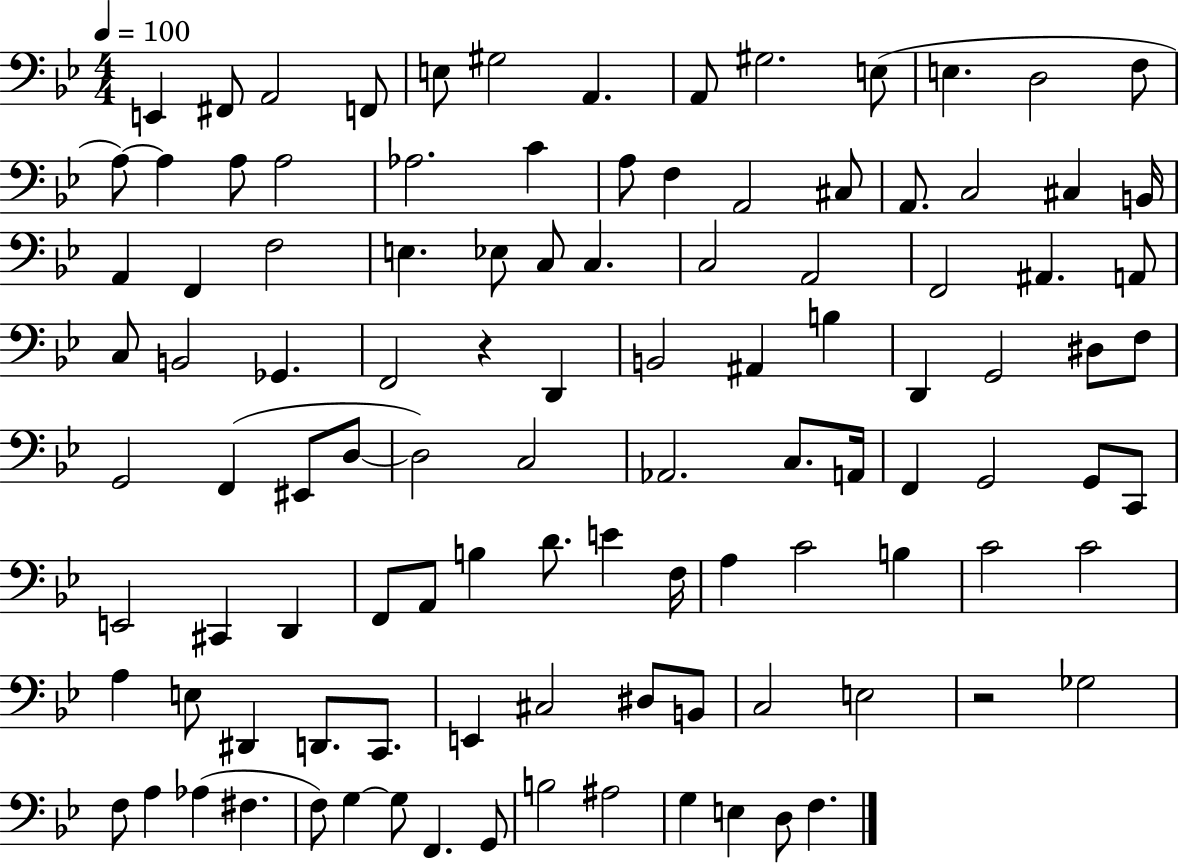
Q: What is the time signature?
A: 4/4